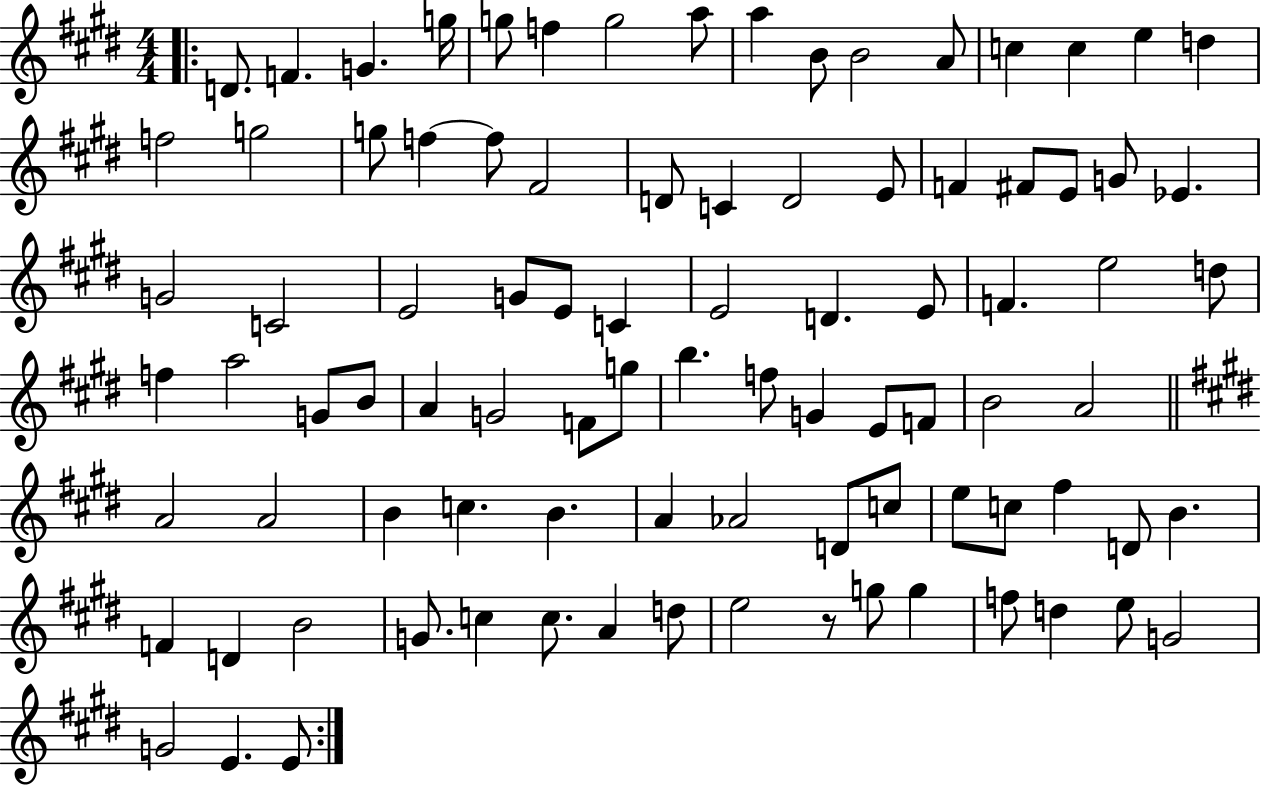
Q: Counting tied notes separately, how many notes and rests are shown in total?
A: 91